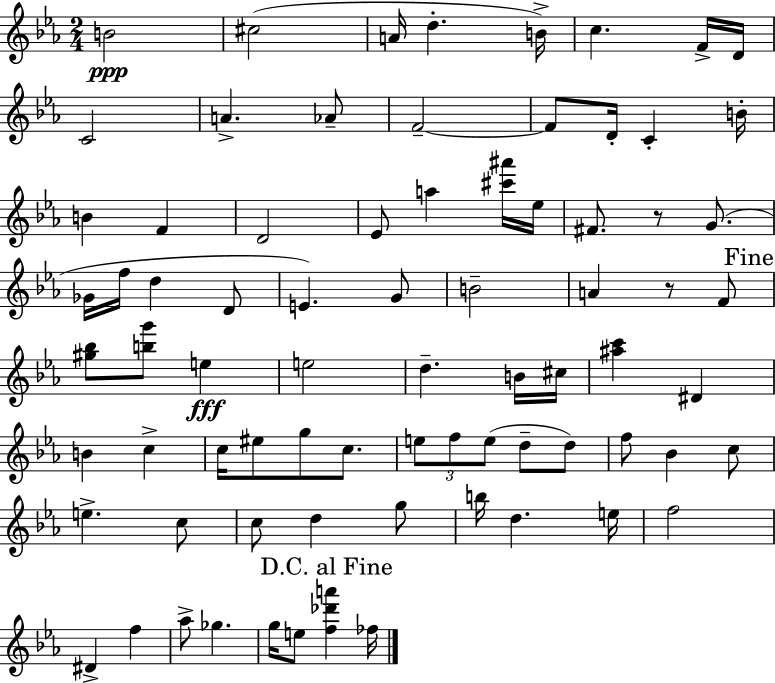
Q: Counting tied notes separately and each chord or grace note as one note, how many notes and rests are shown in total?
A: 76